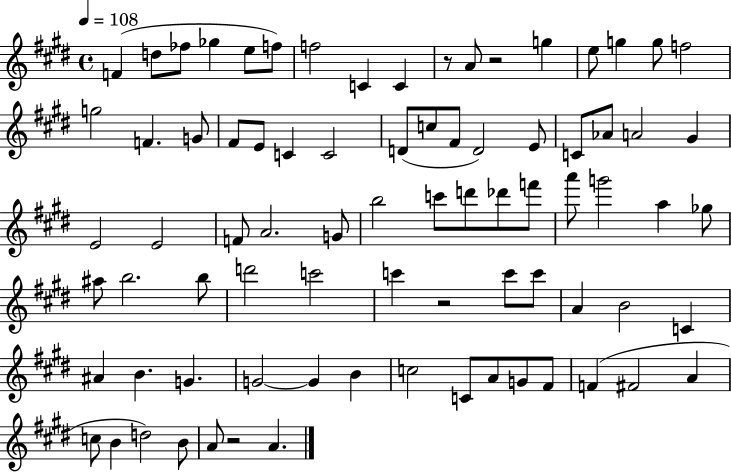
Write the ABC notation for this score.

X:1
T:
M:C
L:1/8
Q:1/4=108
K:E
(=F2 =d _f _g2 e =f) | =f4 =C2 =C2 | z A z4 =g2 | e =g2 =g =f4 |
=g4 =F3 =G | F E =C2 =C4 | (=D =c F =D4) E | =C _A =A4 G2 |
E4 E4 | =F A6 =G | b4 =c' =d' _d' =f' | a' =g'4 a2 _g |
^a b6 b | =d'4 =c'4 | =c'2 z4 =c' =c' | A2 B4 =C2 |
^A2 B3 =G3 | =G4- =G2 B2 | =c4 =C A =G F | (=F2 ^F4 A2 |
=c B2 =d4) B | A z4 A3 |]